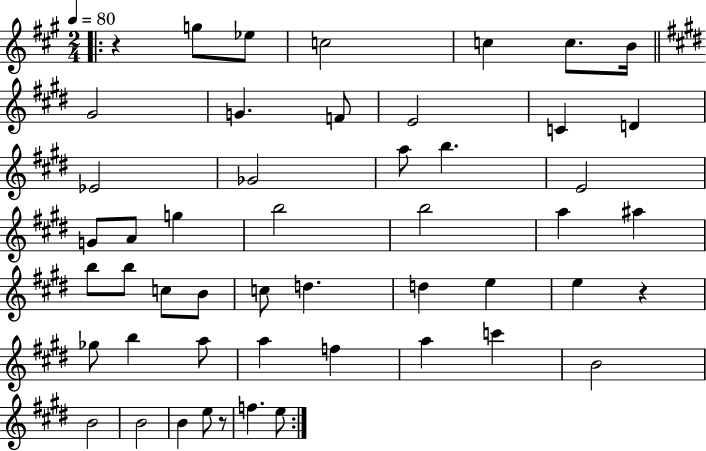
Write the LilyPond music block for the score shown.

{
  \clef treble
  \numericTimeSignature
  \time 2/4
  \key a \major
  \tempo 4 = 80
  \repeat volta 2 { \bar ".|:" r4 g''8 ees''8 | c''2 | c''4 c''8. b'16 | \bar "||" \break \key e \major gis'2 | g'4. f'8 | e'2 | c'4 d'4 | \break ees'2 | ges'2 | a''8 b''4. | e'2 | \break g'8 a'8 g''4 | b''2 | b''2 | a''4 ais''4 | \break b''8 b''8 c''8 b'8 | c''8 d''4. | d''4 e''4 | e''4 r4 | \break ges''8 b''4 a''8 | a''4 f''4 | a''4 c'''4 | b'2 | \break b'2 | b'2 | b'4 e''8 r8 | f''4. e''8 | \break }
}